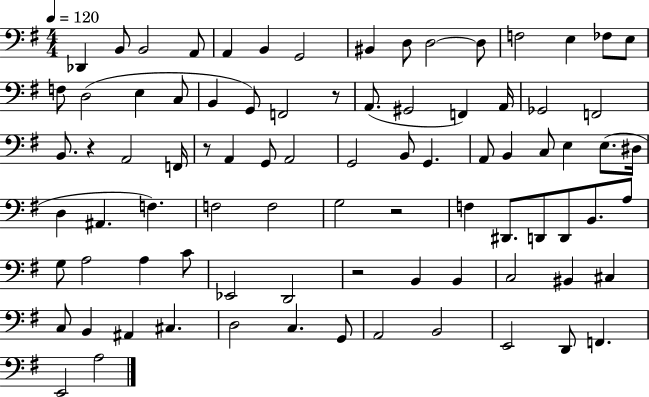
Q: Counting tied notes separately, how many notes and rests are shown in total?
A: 85